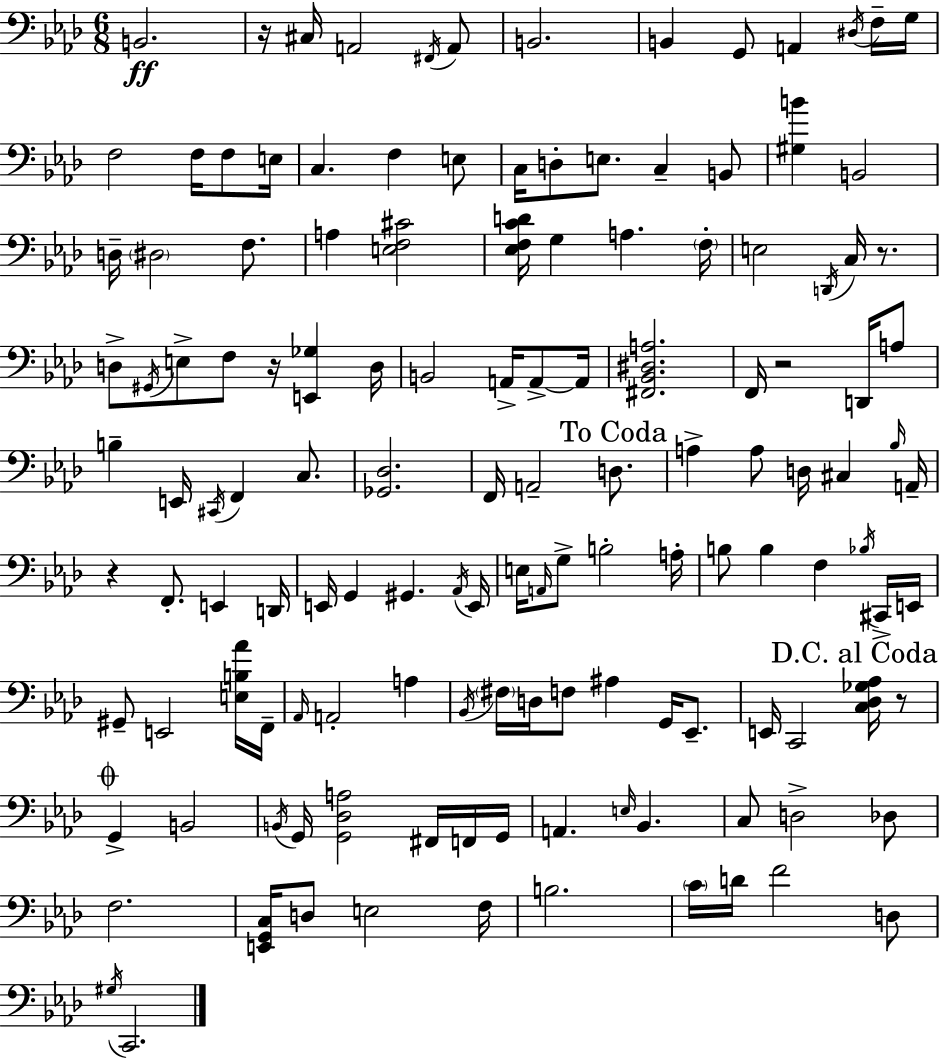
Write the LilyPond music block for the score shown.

{
  \clef bass
  \numericTimeSignature
  \time 6/8
  \key f \minor
  b,2.\ff | r16 cis16 a,2 \acciaccatura { fis,16 } a,8 | b,2. | b,4 g,8 a,4 \acciaccatura { dis16 } f16-- g16 | \break f2 f16 f8 e16 | c4. f4 e8 | c16 d8-. e8. c4-- b,8 | <gis b'>4 b,2 | \break d16-- \parenthesize dis2 f8. | a4 <e f cis'>2 | <ees f c' d'>16 g4 a4. \parenthesize f16-. | e2 \acciaccatura { d,16 } c16 r8. | \break d8-> \acciaccatura { gis,16 } e8-> f8 r16 <e, ges>4 d16 | b,2 a,16-> a,8->~ a,16 | <fis, bes, dis a>2. | f,16 r2 d,16 a8 | \break b4-- e,16 \acciaccatura { cis,16 } f,4 c8. | <ges, des>2. | f,16 a,2-- d8. | \once \override Score.RehearsalMark.break-visibility = #begin-of-line-invisible \once \override Score.RehearsalMark.self-alignment-X = #RIGHT \mark "To Coda" a4-> a8 d16 cis4 \grace { bes16 } a,16-- | \break r4 f,8.-. e,4 d,16 | e,16 g,4 gis,4. \acciaccatura { aes,16 } e,16 | e16 \grace { a,16 } g8-> b2-. a16-. | b8 b4 f4 \acciaccatura { bes16 } cis,16-> e,16 | \break gis,8-- e,2 <e b aes'>16 f,16-- | \grace { aes,16 } a,2-. a4 | \acciaccatura { bes,16 } \parenthesize fis16 d16 f8 ais4 g,16 ees,8.-- | e,16 c,2 <c des ges aes>16 r8 | \break \once \override Score.RehearsalMark.break-visibility = #begin-of-line-invisible \once \override Score.RehearsalMark.self-alignment-X = #RIGHT \mark "D.C. al Coda" <>^\markup { \musicglyph "scripts.coda" } g,4-> b,2 | \acciaccatura { b,16 } g,16 <g, des a>2 fis,16 f,16 g,16 | a,4. \grace { e16 } bes,4. | c8 d2-> des8 | \break f2. | <e, g, c>16 d8 e2 f16 | b2. | \parenthesize c'16 d'16 f'2 d8 | \break \acciaccatura { gis16 } c,2. | \bar "|."
}